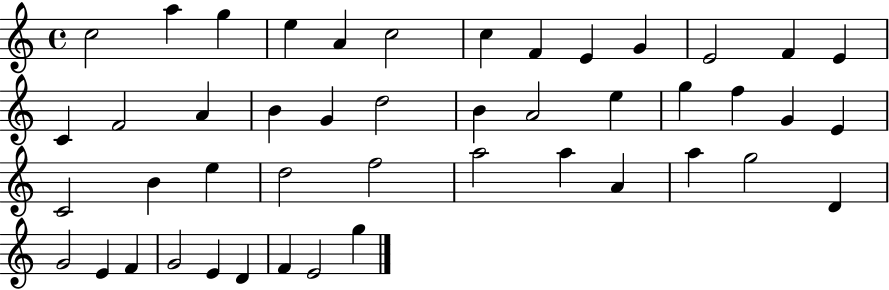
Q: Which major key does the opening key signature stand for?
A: C major